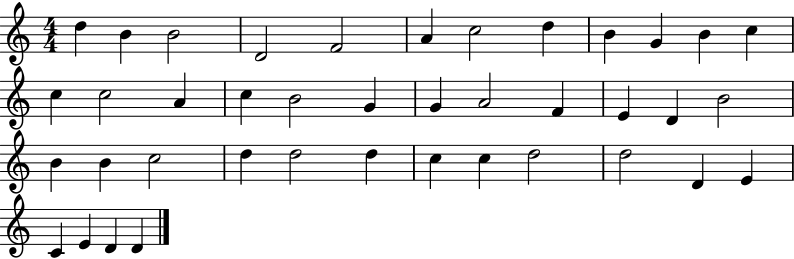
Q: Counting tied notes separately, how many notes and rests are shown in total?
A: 40